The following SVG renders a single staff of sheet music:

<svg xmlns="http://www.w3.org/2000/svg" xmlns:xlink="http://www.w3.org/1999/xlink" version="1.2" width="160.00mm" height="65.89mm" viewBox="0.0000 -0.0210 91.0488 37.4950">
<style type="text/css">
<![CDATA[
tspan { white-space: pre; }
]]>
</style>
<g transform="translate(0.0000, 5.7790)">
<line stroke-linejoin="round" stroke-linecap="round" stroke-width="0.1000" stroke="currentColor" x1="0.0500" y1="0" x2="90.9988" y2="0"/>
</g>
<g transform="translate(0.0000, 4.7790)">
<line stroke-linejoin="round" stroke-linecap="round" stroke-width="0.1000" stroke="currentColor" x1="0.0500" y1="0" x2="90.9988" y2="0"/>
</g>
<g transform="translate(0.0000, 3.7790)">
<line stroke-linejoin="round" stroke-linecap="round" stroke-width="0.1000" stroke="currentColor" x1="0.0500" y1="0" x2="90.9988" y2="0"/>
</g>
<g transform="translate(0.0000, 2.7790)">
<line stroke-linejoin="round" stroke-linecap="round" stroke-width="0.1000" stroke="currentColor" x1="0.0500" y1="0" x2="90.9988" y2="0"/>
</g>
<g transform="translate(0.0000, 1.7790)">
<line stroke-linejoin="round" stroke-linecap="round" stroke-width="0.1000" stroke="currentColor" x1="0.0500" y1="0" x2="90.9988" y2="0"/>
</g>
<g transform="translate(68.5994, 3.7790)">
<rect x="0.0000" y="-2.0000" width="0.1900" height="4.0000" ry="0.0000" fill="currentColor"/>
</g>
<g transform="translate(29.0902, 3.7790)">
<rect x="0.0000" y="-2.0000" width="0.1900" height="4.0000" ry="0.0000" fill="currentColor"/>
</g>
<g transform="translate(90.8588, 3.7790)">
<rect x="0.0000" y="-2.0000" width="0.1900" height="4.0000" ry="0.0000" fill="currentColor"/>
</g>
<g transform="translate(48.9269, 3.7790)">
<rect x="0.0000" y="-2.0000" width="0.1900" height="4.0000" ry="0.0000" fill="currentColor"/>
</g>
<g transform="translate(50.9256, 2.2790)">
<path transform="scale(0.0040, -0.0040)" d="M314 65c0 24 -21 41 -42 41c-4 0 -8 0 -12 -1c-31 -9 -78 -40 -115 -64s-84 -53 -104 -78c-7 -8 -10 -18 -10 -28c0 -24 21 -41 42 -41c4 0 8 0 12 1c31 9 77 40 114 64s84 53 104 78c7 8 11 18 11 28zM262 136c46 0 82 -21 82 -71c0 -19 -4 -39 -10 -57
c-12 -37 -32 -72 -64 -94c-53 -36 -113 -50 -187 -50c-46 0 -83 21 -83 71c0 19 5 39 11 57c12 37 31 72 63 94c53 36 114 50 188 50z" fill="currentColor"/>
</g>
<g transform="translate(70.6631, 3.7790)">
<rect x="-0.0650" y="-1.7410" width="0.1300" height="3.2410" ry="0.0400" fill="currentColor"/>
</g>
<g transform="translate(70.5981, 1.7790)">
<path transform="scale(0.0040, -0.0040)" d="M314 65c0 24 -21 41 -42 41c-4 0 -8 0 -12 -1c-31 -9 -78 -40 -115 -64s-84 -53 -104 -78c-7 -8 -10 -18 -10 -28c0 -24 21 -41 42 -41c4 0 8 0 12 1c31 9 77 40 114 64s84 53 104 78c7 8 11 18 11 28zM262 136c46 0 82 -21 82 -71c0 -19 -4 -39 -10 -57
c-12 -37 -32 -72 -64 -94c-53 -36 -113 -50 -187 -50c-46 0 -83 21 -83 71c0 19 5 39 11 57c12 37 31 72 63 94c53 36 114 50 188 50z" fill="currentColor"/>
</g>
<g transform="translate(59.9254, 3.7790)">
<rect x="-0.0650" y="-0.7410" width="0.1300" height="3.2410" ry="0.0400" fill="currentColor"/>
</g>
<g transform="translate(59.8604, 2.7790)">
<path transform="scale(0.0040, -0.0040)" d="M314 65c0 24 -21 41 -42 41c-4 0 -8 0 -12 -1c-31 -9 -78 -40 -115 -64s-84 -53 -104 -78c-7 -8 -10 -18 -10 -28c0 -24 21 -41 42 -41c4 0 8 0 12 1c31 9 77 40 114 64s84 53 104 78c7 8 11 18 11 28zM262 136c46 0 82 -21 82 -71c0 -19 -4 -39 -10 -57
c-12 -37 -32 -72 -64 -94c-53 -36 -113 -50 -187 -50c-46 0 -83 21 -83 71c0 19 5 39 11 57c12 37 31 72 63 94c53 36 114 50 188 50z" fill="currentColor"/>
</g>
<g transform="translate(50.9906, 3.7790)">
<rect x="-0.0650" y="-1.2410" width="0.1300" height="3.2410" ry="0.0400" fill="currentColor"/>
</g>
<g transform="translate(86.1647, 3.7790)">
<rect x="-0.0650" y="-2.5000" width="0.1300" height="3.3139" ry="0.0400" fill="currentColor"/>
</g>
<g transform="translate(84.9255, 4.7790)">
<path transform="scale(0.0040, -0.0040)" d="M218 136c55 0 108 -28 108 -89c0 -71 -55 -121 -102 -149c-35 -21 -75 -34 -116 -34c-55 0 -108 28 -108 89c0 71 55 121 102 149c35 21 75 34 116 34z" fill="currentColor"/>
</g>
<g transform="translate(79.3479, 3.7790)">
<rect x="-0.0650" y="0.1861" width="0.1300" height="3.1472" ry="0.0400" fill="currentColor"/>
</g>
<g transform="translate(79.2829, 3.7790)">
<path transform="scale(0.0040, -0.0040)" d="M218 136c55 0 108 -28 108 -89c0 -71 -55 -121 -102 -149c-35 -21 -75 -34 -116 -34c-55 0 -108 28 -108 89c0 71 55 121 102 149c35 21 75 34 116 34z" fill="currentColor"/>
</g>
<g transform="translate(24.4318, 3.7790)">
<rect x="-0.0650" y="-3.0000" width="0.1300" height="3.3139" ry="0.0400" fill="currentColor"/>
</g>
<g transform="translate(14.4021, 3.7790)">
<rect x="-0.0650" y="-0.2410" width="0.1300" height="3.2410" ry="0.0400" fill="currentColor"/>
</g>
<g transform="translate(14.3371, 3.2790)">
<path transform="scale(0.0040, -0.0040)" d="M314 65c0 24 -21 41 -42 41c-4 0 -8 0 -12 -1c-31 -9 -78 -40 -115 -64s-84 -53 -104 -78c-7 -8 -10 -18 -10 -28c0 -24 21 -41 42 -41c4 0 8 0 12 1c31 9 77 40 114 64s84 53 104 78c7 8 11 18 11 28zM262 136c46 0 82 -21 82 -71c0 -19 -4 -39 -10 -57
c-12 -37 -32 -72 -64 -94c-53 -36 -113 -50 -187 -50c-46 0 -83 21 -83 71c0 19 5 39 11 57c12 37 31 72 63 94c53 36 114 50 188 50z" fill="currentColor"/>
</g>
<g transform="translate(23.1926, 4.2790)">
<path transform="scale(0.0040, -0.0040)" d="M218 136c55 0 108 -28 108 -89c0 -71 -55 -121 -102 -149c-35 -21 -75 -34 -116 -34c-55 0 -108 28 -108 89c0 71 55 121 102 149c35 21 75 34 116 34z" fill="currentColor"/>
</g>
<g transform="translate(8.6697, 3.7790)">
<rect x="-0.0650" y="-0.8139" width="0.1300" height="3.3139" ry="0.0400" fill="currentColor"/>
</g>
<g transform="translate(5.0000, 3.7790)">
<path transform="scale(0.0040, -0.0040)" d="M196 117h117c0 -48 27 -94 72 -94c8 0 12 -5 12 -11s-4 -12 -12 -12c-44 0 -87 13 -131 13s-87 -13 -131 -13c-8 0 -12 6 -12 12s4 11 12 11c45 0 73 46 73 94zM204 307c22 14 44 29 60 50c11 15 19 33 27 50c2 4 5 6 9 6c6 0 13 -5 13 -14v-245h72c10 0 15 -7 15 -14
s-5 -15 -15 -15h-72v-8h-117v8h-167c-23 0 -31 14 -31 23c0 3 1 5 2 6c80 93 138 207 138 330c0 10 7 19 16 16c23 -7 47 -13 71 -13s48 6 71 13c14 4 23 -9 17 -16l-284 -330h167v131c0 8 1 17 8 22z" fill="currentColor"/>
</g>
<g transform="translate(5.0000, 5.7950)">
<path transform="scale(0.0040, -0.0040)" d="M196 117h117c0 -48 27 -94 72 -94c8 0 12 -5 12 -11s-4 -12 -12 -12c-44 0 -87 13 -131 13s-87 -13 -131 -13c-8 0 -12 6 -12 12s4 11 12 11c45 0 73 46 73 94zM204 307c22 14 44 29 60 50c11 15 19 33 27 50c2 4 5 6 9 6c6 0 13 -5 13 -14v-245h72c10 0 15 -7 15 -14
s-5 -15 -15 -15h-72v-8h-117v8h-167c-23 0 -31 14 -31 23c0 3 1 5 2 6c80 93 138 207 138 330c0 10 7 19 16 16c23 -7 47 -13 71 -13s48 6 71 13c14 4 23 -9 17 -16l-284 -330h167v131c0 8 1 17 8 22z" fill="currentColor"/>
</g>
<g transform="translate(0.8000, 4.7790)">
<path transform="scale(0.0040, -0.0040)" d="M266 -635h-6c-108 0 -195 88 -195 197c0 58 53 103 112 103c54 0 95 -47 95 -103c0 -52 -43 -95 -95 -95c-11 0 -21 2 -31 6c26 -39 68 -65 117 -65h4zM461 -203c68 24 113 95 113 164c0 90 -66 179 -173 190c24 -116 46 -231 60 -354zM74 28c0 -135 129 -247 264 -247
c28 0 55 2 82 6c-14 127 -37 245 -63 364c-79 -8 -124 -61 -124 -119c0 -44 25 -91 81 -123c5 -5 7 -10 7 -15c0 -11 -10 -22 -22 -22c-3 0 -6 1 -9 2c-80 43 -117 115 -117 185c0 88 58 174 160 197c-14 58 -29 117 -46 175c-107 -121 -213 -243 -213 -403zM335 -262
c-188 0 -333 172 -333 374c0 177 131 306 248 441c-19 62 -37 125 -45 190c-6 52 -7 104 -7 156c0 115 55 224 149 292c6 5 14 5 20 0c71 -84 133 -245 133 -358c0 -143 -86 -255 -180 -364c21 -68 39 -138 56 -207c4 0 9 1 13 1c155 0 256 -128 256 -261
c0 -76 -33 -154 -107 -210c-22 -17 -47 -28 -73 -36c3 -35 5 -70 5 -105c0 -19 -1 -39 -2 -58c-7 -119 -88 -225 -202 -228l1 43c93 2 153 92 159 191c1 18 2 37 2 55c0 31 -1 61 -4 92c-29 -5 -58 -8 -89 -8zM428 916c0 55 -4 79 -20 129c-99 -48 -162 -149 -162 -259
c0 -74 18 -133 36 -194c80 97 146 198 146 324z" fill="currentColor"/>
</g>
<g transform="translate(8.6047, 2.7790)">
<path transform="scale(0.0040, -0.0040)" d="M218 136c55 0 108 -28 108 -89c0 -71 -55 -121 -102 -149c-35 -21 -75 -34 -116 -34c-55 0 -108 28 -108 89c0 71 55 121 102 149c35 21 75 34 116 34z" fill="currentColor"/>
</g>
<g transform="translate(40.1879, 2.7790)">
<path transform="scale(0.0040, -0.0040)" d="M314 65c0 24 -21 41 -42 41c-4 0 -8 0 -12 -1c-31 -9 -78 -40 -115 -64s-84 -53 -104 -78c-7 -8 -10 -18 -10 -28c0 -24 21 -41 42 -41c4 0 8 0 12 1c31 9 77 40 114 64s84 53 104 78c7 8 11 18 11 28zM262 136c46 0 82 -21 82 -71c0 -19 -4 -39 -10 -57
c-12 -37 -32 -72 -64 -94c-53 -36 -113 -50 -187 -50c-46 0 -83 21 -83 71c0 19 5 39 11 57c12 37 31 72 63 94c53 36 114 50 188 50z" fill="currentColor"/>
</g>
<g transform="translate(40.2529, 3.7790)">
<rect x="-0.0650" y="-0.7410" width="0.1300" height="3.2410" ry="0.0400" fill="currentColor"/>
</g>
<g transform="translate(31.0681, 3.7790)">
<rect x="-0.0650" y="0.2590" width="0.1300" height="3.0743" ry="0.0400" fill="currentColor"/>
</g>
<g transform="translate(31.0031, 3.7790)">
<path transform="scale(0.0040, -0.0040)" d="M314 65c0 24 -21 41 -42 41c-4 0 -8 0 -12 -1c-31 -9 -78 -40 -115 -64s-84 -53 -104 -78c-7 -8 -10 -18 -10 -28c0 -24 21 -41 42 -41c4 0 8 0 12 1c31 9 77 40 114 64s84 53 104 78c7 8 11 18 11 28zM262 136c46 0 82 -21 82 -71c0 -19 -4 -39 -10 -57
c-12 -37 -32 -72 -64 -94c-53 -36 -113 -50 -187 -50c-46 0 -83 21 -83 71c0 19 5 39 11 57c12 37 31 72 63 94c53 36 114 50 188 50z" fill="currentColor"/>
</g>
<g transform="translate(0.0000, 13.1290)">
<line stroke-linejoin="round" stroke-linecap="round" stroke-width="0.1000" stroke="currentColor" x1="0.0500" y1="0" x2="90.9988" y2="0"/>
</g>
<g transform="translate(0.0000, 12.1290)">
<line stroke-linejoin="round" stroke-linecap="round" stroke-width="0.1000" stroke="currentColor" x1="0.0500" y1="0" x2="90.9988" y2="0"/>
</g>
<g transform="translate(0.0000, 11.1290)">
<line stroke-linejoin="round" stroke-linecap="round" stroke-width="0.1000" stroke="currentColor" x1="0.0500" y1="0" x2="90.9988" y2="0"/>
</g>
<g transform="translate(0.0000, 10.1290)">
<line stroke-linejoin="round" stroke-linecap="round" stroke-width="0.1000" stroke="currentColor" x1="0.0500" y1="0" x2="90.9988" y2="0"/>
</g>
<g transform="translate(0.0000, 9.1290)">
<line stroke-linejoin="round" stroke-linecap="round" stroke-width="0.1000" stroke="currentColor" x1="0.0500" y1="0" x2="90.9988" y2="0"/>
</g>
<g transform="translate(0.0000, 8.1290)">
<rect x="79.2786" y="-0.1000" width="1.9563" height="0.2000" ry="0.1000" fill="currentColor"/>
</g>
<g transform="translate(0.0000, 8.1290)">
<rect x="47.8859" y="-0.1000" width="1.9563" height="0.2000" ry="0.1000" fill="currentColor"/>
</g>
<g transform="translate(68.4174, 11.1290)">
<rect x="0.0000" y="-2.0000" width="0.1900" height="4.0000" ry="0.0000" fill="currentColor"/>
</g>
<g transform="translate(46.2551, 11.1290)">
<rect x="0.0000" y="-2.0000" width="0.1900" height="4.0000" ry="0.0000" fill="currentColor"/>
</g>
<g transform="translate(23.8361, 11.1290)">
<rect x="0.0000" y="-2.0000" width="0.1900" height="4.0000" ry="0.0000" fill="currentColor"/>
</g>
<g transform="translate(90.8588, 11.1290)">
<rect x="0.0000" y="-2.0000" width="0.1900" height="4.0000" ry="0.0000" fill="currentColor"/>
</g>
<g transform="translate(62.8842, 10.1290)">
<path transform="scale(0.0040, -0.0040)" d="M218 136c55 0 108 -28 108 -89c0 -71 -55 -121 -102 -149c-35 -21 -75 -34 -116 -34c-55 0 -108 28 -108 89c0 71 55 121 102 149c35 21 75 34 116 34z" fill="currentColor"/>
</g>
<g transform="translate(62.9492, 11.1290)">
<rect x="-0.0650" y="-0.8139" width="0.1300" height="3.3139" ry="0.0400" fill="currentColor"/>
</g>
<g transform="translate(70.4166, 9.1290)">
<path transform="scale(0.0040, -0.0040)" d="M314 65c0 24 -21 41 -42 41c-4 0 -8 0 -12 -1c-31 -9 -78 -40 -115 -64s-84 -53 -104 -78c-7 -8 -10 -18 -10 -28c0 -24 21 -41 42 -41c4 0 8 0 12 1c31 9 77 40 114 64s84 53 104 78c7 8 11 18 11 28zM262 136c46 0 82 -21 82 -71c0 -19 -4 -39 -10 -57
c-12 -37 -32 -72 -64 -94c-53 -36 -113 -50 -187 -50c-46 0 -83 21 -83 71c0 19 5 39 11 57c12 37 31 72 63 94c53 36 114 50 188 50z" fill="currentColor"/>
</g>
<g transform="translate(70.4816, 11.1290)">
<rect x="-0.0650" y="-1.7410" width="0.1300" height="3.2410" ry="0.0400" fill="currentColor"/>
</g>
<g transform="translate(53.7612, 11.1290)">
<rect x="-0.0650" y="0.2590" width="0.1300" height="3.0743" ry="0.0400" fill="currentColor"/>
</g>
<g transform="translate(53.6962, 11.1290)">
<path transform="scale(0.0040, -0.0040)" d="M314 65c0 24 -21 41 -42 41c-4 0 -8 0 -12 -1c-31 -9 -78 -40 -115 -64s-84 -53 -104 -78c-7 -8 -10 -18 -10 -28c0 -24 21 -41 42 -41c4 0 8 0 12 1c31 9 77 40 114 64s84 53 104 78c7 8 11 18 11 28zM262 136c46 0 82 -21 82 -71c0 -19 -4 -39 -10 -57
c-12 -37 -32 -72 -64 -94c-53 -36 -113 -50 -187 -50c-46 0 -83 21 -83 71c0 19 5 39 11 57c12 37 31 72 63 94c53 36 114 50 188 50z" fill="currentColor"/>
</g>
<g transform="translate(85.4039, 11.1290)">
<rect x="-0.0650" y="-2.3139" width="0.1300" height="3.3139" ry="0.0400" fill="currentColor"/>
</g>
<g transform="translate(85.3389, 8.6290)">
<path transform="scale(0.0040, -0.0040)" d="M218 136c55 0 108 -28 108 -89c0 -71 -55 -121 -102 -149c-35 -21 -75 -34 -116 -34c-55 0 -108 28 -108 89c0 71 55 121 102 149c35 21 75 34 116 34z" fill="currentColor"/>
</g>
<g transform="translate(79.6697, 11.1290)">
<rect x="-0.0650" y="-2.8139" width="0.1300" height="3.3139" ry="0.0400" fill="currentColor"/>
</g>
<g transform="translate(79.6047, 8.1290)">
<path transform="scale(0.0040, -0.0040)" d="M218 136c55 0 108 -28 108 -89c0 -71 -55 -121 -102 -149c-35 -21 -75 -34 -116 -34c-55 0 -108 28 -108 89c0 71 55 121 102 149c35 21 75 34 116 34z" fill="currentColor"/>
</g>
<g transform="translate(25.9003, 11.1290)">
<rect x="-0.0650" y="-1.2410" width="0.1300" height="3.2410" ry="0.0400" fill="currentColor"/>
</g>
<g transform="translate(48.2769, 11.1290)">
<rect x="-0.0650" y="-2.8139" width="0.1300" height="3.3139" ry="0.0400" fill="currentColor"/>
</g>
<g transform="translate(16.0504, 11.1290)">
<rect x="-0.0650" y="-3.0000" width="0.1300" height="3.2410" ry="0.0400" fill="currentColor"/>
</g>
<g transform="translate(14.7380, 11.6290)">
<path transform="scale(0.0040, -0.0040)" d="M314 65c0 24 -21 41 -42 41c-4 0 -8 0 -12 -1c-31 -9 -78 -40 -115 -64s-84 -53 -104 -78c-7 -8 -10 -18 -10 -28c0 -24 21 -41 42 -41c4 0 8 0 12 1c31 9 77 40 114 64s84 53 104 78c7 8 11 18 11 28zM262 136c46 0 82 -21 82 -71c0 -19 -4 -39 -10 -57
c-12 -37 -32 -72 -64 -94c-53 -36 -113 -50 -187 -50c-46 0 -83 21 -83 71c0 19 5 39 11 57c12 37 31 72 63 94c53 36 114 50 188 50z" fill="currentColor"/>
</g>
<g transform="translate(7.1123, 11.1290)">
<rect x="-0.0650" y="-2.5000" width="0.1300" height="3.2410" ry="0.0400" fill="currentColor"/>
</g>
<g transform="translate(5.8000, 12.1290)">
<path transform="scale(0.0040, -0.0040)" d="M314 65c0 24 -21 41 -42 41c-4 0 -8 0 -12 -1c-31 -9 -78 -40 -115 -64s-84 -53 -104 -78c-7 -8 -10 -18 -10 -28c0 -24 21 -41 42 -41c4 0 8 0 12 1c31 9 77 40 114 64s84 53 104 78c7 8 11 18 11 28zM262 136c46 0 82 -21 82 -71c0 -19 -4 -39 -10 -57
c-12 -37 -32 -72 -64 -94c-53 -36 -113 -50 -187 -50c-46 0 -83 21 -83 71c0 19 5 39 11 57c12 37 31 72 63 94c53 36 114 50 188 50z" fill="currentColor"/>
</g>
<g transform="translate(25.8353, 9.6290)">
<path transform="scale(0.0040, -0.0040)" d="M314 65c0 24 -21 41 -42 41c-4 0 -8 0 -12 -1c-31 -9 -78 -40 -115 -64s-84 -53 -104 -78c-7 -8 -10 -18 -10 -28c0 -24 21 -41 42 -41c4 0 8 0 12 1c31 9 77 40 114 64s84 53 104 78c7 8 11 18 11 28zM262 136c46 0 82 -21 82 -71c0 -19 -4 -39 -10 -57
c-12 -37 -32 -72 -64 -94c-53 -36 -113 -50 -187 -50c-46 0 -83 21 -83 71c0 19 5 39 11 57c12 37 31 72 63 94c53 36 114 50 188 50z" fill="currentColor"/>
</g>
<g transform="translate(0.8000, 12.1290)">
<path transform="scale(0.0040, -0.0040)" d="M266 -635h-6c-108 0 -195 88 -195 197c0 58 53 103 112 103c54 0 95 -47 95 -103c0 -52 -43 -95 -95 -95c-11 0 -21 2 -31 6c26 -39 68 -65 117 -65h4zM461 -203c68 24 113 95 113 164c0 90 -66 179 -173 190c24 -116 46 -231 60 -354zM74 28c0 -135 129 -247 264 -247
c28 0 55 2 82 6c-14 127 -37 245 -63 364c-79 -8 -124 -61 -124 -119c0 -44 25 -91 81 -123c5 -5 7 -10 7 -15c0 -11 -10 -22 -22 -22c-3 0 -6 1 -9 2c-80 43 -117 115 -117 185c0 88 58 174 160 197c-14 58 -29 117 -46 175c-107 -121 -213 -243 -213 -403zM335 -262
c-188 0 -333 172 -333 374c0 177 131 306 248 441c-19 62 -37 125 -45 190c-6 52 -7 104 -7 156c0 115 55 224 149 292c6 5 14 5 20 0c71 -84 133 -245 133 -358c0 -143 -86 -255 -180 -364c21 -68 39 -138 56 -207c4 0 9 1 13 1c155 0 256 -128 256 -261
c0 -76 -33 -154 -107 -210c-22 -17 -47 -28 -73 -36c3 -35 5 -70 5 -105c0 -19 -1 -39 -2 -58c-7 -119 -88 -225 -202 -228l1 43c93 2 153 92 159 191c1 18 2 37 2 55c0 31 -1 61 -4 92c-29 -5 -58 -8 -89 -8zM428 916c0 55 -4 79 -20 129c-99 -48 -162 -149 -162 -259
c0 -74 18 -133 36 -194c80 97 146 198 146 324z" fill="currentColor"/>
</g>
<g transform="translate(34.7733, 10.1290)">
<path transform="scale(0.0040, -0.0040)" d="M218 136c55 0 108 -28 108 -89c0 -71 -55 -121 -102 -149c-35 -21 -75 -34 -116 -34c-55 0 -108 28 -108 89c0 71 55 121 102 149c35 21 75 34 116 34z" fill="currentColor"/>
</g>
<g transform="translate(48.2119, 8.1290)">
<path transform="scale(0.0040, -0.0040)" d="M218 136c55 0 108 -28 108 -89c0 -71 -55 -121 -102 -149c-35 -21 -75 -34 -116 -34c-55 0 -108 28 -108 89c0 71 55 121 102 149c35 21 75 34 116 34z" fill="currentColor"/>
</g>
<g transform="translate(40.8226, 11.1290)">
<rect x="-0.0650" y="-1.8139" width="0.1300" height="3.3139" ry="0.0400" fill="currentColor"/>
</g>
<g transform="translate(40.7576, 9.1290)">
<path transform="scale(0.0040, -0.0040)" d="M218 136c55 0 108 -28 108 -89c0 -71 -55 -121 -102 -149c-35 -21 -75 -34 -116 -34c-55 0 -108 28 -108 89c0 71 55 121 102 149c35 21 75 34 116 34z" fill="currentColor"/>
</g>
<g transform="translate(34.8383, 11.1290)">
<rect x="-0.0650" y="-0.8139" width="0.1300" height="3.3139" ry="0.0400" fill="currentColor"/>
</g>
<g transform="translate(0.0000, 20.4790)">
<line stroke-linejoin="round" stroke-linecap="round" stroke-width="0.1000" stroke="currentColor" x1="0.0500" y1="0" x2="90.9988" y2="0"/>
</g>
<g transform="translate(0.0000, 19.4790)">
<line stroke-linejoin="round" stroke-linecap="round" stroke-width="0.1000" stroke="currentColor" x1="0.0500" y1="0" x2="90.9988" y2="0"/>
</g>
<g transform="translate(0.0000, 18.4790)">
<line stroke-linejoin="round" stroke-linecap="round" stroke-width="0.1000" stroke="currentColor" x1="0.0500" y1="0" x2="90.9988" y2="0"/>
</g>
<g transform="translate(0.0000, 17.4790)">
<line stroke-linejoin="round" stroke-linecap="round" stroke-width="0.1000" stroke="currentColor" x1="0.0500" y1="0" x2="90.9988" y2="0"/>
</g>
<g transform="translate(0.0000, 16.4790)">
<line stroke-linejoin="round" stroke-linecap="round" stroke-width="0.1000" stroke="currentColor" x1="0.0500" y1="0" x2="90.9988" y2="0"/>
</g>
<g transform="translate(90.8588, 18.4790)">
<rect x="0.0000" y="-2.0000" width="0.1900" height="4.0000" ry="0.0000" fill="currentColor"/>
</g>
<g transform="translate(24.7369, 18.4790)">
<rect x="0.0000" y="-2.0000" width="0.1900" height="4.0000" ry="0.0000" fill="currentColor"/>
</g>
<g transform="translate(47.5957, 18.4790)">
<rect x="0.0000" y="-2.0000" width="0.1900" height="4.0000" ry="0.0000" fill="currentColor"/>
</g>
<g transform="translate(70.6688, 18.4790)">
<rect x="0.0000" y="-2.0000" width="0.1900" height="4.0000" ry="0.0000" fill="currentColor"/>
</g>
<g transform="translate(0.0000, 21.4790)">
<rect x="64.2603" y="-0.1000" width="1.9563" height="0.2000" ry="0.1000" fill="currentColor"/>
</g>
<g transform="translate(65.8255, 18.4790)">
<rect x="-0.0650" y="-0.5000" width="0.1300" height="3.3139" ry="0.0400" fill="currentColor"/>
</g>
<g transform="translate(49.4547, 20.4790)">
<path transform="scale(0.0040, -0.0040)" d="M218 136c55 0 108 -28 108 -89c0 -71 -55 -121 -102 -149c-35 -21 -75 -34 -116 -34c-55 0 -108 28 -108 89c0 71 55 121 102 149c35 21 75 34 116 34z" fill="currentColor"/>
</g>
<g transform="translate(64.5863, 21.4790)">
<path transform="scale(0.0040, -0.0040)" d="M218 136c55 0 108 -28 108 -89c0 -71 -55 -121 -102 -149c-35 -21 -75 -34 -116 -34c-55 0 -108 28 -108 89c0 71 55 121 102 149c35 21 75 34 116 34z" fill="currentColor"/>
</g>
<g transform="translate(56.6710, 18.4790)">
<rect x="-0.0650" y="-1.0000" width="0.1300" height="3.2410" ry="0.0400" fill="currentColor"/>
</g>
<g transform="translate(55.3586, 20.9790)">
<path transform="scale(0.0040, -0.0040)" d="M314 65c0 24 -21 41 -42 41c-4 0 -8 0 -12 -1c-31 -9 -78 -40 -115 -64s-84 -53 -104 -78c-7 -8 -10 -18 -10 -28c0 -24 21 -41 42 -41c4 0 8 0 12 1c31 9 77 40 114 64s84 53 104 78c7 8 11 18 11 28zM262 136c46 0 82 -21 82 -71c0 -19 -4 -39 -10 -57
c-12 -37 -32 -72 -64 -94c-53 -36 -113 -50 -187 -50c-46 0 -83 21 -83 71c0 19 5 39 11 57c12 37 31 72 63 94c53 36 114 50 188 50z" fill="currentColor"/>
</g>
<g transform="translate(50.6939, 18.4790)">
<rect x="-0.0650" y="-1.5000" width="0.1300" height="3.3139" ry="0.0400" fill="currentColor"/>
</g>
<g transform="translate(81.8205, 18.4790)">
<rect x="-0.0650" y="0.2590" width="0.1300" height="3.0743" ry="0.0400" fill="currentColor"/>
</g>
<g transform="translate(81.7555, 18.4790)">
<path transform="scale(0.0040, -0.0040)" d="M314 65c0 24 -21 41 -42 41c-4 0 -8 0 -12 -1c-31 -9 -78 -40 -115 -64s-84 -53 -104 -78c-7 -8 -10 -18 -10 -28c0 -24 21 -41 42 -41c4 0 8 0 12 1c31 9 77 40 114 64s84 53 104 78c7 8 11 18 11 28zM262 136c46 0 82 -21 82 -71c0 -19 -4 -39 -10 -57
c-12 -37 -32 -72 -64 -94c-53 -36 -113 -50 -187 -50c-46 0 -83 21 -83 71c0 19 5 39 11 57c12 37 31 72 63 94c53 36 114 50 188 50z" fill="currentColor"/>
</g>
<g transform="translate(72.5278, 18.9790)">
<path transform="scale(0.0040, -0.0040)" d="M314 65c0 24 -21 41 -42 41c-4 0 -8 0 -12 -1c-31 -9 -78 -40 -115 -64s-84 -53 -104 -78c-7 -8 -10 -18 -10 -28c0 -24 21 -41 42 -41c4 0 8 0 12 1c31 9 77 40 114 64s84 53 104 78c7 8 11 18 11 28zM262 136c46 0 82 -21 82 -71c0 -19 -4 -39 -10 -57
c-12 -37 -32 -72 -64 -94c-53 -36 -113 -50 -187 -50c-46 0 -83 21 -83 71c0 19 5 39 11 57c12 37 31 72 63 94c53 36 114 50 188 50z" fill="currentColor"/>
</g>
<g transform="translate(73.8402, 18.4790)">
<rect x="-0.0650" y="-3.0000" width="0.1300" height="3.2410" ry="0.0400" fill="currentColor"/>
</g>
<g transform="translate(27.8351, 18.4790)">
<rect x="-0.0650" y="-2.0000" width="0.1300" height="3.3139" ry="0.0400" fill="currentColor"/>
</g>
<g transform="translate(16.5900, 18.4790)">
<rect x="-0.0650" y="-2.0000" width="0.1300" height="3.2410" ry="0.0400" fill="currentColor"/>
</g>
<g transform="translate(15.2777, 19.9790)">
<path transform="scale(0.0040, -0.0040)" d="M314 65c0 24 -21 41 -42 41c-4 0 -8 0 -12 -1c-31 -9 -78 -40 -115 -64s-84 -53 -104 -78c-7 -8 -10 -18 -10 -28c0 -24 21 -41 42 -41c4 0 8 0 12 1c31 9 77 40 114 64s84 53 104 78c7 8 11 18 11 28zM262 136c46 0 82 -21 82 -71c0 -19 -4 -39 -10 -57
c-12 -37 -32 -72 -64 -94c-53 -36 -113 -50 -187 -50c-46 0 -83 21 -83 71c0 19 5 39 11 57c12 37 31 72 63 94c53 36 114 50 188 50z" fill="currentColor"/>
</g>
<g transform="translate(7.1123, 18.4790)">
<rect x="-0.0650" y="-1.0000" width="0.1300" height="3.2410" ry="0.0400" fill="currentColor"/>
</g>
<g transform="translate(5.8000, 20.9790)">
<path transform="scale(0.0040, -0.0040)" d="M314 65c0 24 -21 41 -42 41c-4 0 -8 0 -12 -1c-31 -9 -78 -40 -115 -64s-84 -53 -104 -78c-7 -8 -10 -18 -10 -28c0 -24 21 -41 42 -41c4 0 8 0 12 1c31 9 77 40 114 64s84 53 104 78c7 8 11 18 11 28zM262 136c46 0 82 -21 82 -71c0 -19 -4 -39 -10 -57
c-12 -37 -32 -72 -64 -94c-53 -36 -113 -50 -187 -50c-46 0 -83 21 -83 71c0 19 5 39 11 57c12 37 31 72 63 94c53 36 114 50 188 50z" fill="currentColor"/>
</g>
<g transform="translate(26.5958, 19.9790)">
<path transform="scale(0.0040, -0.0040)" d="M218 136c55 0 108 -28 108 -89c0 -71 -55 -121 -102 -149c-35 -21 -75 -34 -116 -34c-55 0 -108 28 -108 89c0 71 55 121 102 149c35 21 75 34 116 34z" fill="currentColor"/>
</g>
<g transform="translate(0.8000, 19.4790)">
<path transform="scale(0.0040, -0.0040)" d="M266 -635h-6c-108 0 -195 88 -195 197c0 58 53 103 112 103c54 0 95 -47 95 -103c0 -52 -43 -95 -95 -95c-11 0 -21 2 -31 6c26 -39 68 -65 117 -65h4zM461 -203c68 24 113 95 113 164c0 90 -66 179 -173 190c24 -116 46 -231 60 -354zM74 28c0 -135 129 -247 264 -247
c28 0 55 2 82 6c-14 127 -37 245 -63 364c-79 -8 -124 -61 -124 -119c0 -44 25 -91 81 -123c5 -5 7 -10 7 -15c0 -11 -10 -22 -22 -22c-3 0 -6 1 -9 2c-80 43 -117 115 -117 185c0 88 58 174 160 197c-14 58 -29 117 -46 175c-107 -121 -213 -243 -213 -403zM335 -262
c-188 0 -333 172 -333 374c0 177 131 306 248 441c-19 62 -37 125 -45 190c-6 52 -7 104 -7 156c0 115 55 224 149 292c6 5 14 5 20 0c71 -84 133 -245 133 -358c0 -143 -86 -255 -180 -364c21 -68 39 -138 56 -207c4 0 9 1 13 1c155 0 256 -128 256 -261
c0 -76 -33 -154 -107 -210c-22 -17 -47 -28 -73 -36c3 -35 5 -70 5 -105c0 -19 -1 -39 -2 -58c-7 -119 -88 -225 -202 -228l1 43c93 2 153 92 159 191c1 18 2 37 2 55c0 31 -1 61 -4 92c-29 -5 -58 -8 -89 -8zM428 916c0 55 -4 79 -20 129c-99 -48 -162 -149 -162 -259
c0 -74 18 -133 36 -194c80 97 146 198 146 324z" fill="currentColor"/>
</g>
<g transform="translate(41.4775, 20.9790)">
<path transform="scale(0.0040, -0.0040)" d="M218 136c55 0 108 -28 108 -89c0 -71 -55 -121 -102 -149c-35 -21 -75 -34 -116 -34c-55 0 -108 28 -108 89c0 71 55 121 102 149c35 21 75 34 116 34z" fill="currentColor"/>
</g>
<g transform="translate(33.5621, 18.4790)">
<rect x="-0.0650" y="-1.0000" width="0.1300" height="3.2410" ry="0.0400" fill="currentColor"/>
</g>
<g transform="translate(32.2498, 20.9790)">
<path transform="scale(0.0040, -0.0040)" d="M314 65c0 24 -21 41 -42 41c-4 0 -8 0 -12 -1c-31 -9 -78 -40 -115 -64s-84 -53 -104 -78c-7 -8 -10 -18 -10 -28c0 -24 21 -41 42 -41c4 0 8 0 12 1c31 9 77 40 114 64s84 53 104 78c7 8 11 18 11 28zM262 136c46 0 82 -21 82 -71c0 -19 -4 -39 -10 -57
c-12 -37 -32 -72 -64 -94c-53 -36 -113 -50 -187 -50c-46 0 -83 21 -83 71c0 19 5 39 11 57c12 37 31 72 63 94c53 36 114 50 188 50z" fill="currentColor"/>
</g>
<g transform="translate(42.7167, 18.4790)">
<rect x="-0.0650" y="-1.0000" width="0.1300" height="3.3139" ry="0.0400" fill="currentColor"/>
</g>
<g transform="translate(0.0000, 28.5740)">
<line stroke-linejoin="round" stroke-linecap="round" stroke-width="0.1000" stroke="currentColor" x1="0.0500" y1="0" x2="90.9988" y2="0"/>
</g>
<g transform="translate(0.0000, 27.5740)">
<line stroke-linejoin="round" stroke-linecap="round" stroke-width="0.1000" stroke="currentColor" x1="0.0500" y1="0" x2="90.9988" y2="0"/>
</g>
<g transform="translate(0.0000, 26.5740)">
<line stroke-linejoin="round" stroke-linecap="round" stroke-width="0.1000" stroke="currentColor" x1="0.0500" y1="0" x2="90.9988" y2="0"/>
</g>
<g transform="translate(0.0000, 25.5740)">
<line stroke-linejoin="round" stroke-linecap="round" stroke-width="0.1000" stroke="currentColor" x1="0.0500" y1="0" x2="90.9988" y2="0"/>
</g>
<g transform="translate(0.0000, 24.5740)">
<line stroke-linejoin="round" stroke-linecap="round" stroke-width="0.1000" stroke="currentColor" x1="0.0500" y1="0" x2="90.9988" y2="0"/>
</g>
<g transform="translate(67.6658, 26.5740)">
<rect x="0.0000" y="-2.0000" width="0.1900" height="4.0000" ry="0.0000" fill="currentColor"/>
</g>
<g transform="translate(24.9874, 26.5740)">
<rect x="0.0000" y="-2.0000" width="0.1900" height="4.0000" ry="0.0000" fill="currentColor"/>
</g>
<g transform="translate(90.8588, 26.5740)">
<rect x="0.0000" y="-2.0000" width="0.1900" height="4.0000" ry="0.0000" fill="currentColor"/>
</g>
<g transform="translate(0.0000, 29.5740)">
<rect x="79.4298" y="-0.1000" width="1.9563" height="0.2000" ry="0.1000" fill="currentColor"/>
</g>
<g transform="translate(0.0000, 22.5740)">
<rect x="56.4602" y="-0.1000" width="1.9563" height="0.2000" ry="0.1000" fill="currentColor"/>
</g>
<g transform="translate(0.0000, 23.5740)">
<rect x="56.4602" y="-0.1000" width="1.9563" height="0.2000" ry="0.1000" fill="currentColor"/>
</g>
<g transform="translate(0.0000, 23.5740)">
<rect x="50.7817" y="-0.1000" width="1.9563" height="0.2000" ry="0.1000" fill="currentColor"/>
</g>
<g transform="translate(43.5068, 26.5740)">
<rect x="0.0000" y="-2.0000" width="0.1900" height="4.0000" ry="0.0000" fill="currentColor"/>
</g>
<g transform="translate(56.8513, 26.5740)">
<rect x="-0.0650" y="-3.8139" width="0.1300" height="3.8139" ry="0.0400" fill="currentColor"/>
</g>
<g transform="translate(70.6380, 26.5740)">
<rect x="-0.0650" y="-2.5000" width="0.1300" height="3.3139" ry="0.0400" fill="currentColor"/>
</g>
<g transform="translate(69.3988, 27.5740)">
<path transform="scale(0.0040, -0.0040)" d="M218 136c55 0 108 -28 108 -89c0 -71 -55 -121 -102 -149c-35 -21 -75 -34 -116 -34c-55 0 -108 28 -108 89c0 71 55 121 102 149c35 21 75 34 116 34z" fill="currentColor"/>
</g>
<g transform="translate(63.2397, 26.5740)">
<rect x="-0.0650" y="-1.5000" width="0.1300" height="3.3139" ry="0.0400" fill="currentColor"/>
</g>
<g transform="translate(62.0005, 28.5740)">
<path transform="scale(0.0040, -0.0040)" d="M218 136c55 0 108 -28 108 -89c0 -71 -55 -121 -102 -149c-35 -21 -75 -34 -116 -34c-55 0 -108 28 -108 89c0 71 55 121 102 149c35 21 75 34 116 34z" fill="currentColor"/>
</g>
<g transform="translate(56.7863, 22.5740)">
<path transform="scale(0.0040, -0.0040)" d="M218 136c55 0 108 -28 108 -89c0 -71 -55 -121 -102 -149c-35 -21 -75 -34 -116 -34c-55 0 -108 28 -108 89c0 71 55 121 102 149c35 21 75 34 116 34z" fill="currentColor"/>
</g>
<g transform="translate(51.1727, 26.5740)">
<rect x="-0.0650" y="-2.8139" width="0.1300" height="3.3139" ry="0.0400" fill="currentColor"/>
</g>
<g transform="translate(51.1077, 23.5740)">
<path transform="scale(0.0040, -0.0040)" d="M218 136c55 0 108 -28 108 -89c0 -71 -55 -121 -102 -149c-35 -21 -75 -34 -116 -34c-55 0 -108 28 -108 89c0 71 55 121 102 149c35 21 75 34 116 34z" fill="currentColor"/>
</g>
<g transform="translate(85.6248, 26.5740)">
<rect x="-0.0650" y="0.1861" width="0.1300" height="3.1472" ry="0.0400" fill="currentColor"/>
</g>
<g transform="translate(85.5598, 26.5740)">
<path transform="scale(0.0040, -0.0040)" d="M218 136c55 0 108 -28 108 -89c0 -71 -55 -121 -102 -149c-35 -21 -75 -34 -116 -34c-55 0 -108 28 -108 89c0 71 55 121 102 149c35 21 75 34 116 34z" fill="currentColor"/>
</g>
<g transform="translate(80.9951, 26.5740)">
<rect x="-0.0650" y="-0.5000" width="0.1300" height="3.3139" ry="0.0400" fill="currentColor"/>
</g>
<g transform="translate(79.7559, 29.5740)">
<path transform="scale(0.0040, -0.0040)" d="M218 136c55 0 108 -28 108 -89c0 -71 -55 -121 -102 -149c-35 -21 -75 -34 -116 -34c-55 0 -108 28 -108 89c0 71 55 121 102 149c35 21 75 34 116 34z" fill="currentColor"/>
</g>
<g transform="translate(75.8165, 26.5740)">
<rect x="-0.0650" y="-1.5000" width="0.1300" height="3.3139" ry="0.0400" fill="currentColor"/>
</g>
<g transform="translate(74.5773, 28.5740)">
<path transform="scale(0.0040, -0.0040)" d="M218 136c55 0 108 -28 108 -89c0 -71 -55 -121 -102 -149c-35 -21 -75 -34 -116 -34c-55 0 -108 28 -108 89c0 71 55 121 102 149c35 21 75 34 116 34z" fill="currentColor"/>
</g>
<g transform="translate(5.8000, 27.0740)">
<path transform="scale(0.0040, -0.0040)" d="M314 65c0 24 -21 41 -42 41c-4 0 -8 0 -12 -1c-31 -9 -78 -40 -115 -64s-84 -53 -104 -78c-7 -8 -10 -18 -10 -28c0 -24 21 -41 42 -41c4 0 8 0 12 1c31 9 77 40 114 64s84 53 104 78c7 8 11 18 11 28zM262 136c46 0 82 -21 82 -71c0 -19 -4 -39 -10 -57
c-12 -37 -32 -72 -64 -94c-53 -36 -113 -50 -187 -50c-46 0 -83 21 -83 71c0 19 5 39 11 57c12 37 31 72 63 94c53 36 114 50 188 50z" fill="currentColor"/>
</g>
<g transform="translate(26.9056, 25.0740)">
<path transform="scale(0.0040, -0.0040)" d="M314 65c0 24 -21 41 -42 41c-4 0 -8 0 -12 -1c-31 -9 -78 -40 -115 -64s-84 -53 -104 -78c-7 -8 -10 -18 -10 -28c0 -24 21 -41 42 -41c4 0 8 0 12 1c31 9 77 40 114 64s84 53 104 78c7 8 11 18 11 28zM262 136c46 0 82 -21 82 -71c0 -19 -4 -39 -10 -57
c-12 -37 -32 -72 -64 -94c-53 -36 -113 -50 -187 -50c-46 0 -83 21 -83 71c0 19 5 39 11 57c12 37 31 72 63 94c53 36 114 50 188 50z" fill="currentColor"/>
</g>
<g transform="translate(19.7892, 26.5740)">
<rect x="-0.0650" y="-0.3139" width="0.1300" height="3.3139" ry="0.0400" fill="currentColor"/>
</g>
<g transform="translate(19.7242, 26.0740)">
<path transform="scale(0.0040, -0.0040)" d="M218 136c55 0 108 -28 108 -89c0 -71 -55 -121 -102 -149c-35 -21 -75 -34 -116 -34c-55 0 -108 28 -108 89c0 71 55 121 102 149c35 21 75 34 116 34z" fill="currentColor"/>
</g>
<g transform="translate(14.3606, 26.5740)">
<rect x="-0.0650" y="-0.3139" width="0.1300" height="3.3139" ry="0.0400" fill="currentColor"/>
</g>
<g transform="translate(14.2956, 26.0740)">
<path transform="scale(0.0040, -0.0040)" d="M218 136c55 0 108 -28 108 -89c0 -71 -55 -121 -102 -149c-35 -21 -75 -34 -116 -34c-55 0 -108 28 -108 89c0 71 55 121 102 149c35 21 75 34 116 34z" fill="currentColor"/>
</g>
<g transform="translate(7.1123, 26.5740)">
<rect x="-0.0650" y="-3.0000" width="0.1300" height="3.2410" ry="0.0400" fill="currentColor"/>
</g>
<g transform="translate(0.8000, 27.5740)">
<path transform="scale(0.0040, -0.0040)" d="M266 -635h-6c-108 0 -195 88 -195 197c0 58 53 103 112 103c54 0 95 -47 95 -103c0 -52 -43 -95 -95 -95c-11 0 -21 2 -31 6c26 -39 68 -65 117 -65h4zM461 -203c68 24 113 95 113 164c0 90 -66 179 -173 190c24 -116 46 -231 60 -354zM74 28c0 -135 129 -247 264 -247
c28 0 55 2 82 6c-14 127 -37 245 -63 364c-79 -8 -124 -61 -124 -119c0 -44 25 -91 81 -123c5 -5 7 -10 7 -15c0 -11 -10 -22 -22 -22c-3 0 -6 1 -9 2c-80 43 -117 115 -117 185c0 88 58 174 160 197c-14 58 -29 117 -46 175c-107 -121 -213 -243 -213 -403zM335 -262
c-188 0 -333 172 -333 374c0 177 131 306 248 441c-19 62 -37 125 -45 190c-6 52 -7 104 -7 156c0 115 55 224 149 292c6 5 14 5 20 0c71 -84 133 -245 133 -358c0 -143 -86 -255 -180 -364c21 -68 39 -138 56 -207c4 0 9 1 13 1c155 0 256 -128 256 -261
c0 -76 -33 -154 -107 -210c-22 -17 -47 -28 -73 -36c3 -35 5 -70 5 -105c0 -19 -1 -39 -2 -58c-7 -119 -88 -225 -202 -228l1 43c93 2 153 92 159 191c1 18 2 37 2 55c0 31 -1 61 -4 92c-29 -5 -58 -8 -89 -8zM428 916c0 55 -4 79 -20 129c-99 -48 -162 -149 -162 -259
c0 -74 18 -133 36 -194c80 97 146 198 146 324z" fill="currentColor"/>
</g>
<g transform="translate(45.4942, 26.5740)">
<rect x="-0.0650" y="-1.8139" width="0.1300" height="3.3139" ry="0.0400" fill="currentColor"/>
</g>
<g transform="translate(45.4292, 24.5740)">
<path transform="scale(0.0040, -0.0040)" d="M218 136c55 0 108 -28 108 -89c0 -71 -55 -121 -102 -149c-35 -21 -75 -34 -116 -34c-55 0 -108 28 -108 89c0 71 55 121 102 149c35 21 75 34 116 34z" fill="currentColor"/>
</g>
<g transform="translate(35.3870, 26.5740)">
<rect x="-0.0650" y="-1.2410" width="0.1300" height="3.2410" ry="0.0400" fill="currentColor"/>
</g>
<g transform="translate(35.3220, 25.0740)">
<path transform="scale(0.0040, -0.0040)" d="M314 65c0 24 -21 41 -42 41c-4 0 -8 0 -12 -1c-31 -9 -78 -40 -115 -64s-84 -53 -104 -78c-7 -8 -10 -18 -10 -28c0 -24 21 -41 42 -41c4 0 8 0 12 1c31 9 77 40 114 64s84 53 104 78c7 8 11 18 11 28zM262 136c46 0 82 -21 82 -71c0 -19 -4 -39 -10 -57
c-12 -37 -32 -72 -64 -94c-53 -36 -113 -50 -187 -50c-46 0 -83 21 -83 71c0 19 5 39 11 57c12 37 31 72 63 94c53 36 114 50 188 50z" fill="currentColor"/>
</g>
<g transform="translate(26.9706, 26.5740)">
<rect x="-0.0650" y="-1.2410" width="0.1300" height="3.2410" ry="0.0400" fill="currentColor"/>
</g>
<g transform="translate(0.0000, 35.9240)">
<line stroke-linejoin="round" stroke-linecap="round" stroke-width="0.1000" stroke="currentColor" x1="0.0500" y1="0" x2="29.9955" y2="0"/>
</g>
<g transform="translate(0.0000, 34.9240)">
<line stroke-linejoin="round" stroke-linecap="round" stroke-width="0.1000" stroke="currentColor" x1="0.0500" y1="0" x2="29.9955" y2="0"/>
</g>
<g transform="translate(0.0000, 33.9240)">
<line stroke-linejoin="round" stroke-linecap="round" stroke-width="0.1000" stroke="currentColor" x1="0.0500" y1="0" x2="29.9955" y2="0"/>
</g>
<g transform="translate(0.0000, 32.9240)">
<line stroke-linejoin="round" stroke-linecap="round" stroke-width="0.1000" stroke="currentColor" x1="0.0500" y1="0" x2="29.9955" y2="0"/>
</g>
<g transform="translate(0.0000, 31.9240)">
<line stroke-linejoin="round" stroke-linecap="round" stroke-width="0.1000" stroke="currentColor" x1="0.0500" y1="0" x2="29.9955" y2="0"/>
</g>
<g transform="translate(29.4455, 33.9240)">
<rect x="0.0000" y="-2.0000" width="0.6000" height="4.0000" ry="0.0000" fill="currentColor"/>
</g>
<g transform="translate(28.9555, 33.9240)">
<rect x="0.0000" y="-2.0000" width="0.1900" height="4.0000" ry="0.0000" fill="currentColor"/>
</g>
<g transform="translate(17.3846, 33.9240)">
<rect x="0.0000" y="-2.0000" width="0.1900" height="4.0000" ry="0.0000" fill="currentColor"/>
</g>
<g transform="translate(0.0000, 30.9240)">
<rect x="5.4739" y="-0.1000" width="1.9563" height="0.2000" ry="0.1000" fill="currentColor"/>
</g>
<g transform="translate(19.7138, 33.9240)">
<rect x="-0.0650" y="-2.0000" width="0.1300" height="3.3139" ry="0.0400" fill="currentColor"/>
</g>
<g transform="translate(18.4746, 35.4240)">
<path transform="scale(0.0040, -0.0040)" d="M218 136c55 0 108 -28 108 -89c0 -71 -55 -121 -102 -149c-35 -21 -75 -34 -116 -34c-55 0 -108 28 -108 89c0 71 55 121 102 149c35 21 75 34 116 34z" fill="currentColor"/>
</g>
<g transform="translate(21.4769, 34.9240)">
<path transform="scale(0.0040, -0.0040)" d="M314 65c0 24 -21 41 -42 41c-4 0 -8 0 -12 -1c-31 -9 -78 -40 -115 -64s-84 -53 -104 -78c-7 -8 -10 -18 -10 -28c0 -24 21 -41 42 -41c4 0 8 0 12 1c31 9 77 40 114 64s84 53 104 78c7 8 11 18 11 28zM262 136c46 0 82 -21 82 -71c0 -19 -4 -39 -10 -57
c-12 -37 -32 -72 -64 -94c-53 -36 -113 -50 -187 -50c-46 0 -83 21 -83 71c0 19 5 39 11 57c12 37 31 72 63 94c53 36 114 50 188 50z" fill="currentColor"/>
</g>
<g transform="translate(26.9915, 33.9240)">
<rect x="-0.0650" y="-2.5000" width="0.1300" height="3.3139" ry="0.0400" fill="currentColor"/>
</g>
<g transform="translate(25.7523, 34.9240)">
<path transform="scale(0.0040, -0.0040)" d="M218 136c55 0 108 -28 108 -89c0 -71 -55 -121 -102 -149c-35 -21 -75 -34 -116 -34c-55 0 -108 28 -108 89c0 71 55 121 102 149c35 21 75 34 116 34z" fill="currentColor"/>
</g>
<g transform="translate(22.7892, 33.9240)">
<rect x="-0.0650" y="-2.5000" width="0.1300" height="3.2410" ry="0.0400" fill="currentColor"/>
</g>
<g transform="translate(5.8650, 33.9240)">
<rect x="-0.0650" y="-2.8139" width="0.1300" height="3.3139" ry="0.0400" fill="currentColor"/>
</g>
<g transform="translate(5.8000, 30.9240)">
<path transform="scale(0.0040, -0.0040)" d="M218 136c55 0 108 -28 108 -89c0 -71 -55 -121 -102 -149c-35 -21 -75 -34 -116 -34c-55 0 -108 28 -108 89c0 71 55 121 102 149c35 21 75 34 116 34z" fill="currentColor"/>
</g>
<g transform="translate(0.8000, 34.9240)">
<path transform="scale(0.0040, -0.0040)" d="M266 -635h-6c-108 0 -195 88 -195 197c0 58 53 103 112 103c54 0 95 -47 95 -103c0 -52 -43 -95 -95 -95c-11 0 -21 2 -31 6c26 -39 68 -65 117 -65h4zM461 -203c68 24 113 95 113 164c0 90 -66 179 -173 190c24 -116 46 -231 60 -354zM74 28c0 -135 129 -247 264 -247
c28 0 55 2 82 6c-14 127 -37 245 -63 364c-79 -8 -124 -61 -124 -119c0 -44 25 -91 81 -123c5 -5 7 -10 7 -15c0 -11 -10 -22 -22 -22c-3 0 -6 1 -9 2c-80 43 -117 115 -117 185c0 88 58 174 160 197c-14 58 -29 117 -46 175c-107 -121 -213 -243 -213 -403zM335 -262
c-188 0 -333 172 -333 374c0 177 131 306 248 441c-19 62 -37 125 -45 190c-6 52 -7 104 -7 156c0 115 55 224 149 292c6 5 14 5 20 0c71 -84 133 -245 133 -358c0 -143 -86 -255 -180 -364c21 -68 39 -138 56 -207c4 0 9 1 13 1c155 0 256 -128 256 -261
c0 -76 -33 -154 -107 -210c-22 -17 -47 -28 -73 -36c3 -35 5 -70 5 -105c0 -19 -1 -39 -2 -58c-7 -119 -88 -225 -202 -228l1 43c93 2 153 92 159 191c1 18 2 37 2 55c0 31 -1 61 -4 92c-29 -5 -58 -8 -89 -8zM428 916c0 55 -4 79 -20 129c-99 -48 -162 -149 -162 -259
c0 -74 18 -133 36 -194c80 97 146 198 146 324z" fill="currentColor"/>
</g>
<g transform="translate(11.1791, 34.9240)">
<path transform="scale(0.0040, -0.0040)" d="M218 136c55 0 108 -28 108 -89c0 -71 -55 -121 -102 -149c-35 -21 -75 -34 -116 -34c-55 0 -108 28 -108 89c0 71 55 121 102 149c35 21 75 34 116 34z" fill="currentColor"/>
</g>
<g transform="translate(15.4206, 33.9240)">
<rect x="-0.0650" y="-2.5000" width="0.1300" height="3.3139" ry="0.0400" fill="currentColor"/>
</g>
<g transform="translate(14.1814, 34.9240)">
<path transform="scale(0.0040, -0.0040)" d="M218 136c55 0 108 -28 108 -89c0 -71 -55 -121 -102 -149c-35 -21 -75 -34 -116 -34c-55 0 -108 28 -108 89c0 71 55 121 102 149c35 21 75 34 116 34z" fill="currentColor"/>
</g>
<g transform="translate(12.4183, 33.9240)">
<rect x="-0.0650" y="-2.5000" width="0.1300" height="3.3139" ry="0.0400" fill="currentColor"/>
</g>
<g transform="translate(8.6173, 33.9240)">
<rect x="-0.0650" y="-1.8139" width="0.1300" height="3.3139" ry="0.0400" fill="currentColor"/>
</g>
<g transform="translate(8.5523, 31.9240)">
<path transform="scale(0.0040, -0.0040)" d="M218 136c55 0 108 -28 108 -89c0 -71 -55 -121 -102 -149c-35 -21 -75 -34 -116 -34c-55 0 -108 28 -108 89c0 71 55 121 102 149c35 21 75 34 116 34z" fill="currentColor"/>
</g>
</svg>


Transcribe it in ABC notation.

X:1
T:
M:4/4
L:1/8
K:C
d2 c4 A2 | B4 d4 | e4 d4 | f4 B2 G2 |
G4 A4 | e4 d2 f2 | a2 B4 d2 | f4 a2 g2 |
D4 F4 | F2 D4 D2 | E2 D4 C2 | A4 B4 |
A4 c2 c2 | e4 e4 | f2 a2 c'2 E2 | G2 E2 C2 B2 |
a2 f2 G2 G2 | F2 G4 G2 |]